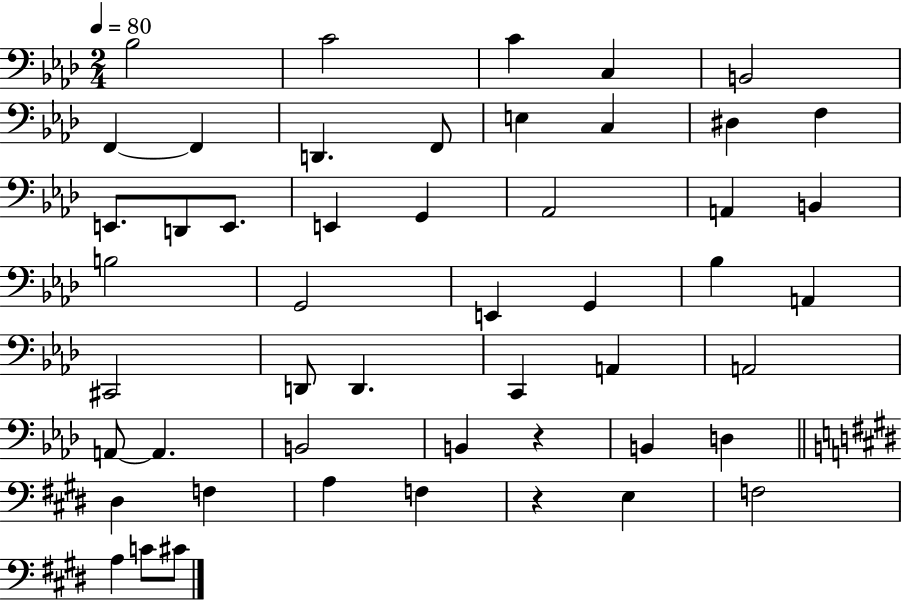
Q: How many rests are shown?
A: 2